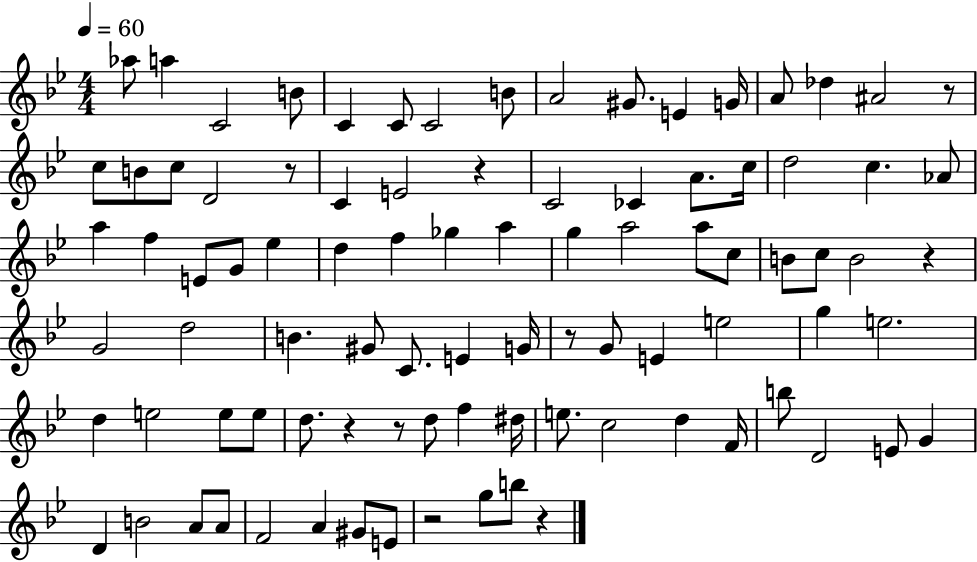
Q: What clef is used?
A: treble